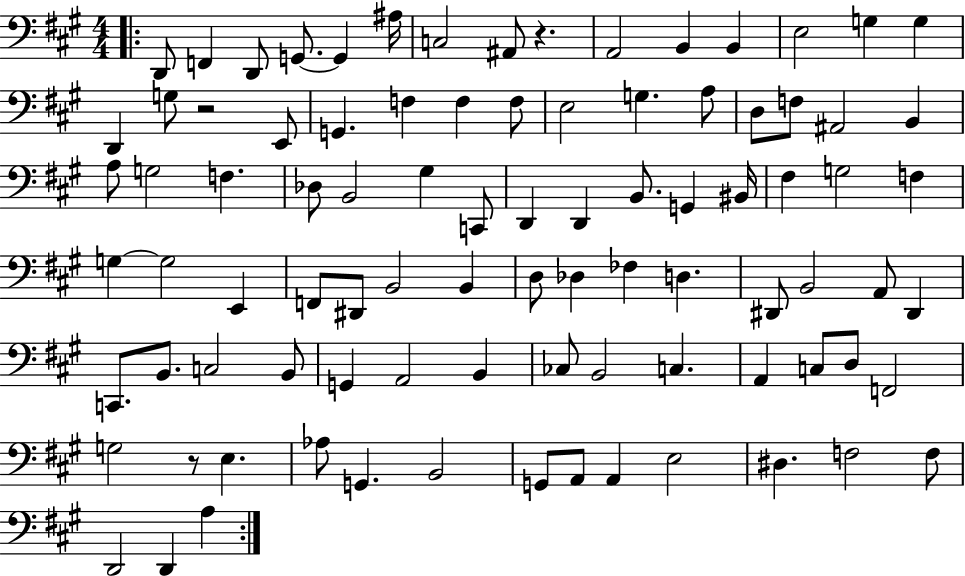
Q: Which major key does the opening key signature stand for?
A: A major